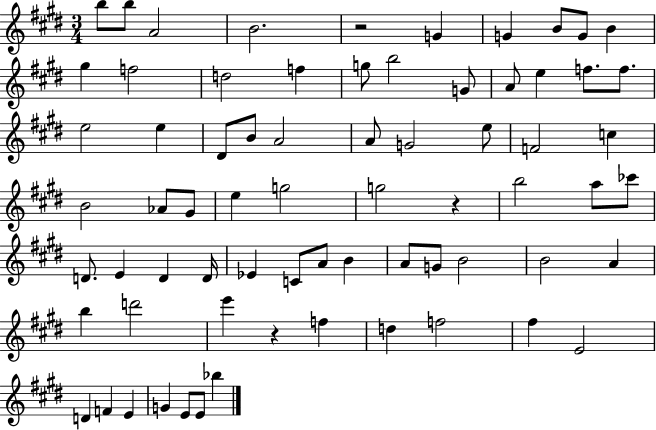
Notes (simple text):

B5/e B5/e A4/h B4/h. R/h G4/q G4/q B4/e G4/e B4/q G#5/q F5/h D5/h F5/q G5/e B5/h G4/e A4/e E5/q F5/e. F5/e. E5/h E5/q D#4/e B4/e A4/h A4/e G4/h E5/e F4/h C5/q B4/h Ab4/e G#4/e E5/q G5/h G5/h R/q B5/h A5/e Cb6/e D4/e. E4/q D4/q D4/s Eb4/q C4/e A4/e B4/q A4/e G4/e B4/h B4/h A4/q B5/q D6/h E6/q R/q F5/q D5/q F5/h F#5/q E4/h D4/q F4/q E4/q G4/q E4/e E4/e Bb5/q